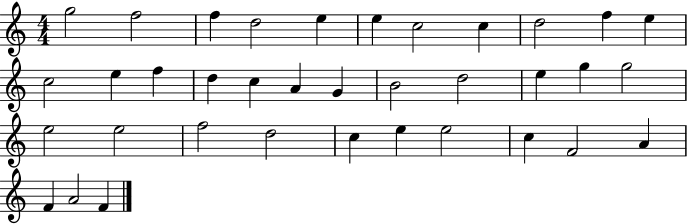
X:1
T:
M:4/4
L:1/8
K:C
g4 f4 | f2 d4 e2 | e2 c4 c2 | d4 f2 e2 |
c4 e2 f2 | d2 c2 A2 G2 | B4 d4 | e2 g2 g4 |
e4 e4 | f4 d4 | c2 e2 e4 | c2 F4 A2 |
F2 A4 F2 |]